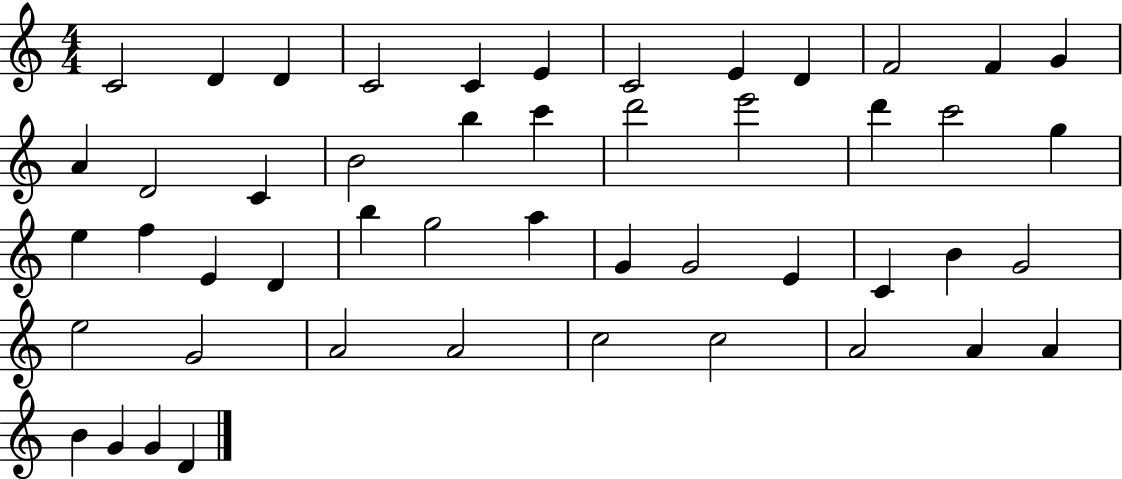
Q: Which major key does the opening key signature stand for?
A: C major